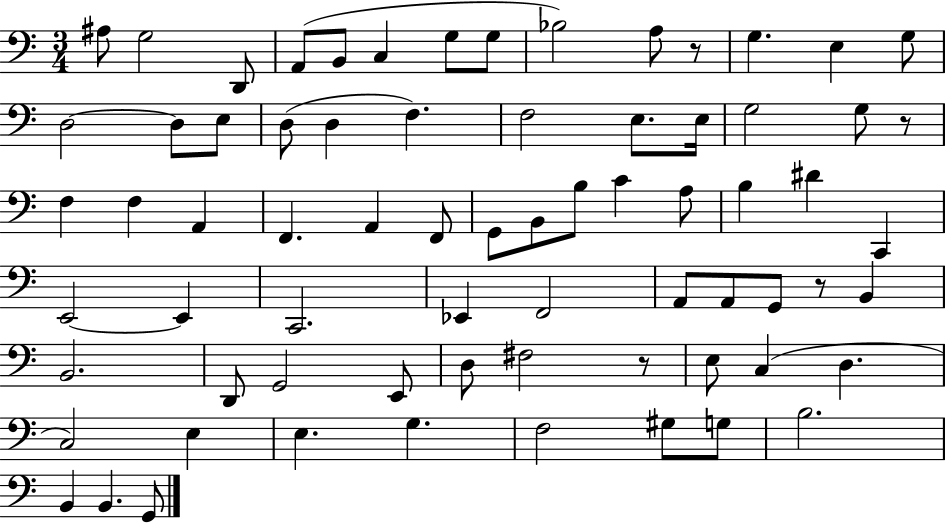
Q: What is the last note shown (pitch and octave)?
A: G2